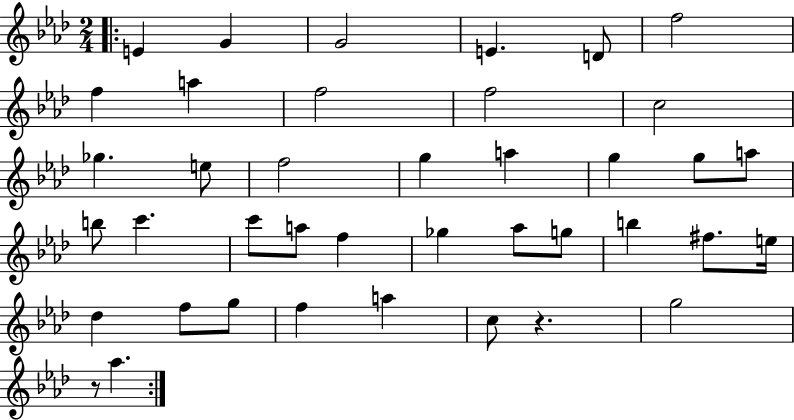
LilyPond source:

{
  \clef treble
  \numericTimeSignature
  \time 2/4
  \key aes \major
  \repeat volta 2 { \bar ".|:" e'4 g'4 | g'2 | e'4. d'8 | f''2 | \break f''4 a''4 | f''2 | f''2 | c''2 | \break ges''4. e''8 | f''2 | g''4 a''4 | g''4 g''8 a''8 | \break b''8 c'''4. | c'''8 a''8 f''4 | ges''4 aes''8 g''8 | b''4 fis''8. e''16 | \break des''4 f''8 g''8 | f''4 a''4 | c''8 r4. | g''2 | \break r8 aes''4. | }
}